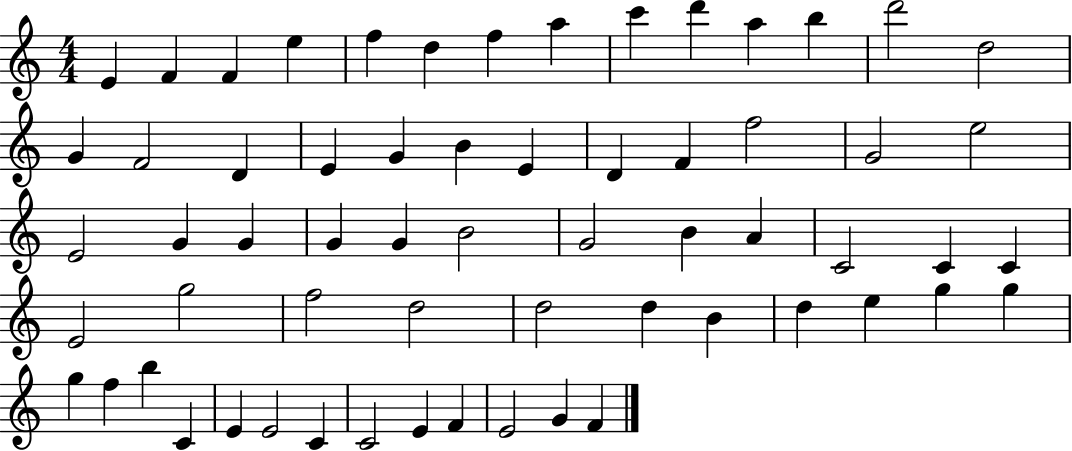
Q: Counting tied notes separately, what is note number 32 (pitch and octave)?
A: B4